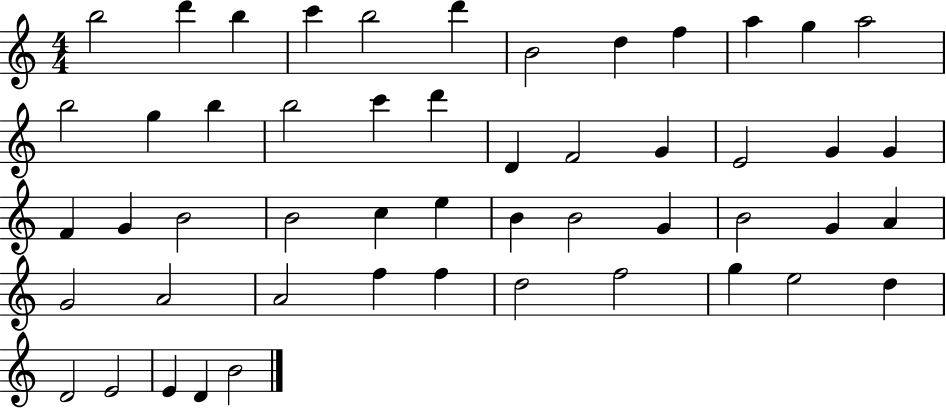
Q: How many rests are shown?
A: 0